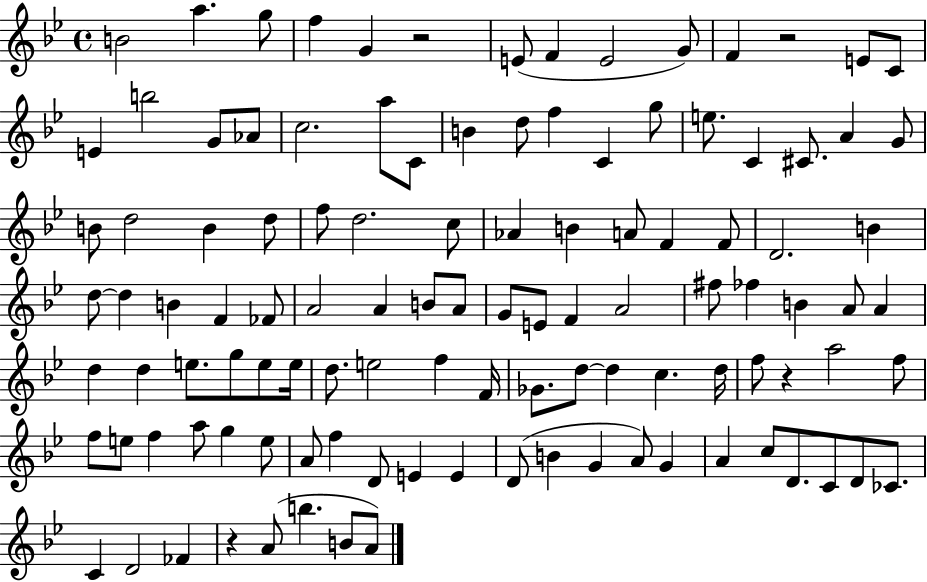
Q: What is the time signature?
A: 4/4